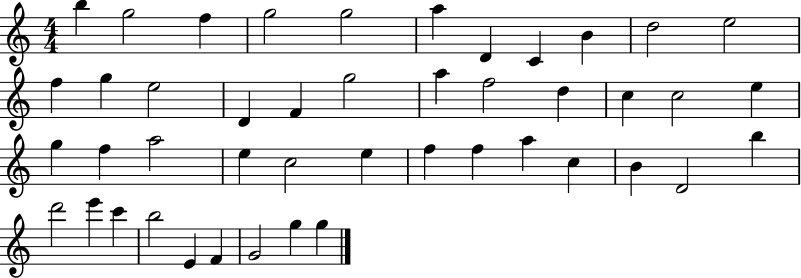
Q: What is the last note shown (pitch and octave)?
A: G5